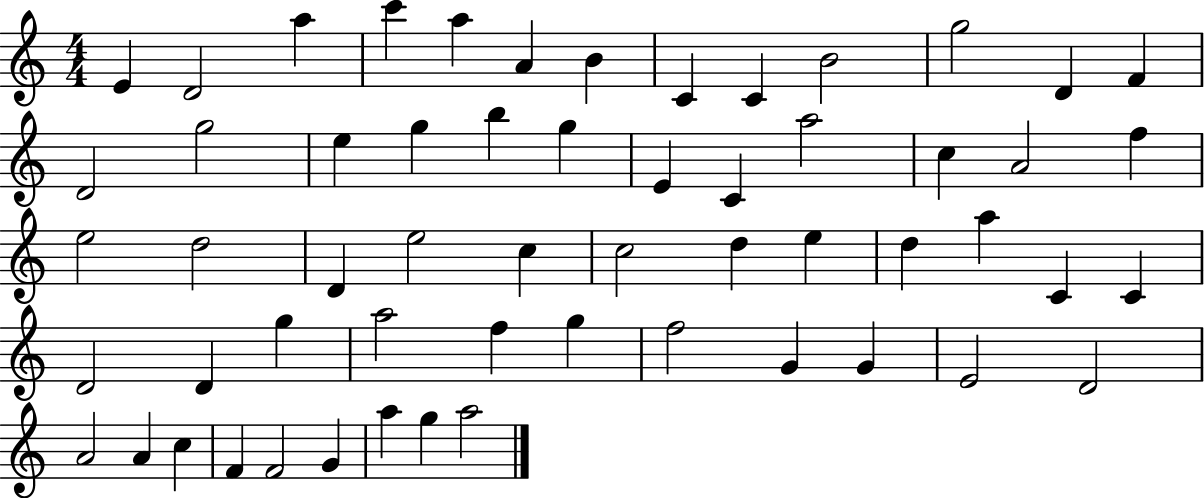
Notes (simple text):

E4/q D4/h A5/q C6/q A5/q A4/q B4/q C4/q C4/q B4/h G5/h D4/q F4/q D4/h G5/h E5/q G5/q B5/q G5/q E4/q C4/q A5/h C5/q A4/h F5/q E5/h D5/h D4/q E5/h C5/q C5/h D5/q E5/q D5/q A5/q C4/q C4/q D4/h D4/q G5/q A5/h F5/q G5/q F5/h G4/q G4/q E4/h D4/h A4/h A4/q C5/q F4/q F4/h G4/q A5/q G5/q A5/h